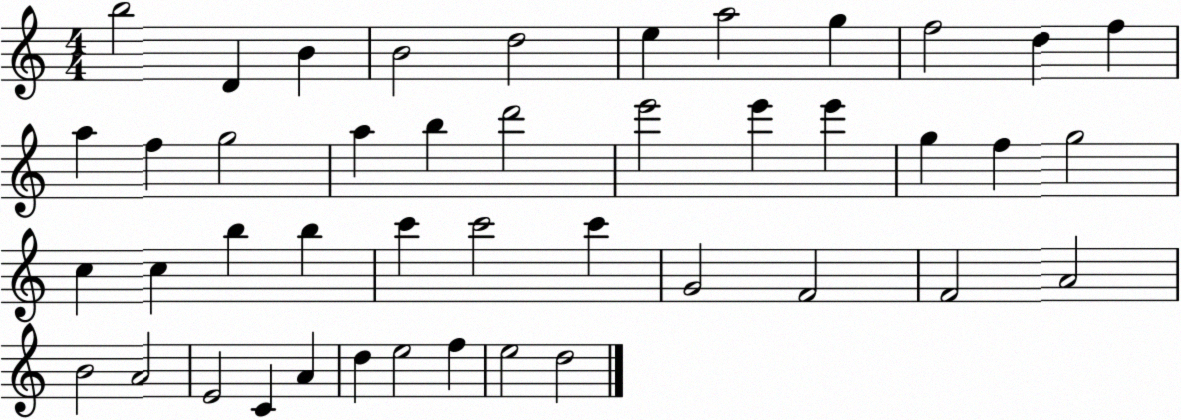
X:1
T:
M:4/4
L:1/8
K:C
b4 D2 B2 | B4 d4 | e2 a4 g2 | f4 d2 f2 |
a2 f2 g4 | a2 b2 d'4 | e'4 e'2 e'2 | g2 f2 g4 |
c2 c2 b2 b2 | c'2 c'4 c'2 | G4 F4 | F4 A4 |
B4 A4 | E4 C2 A2 | d2 e4 f2 | e4 d4 |]